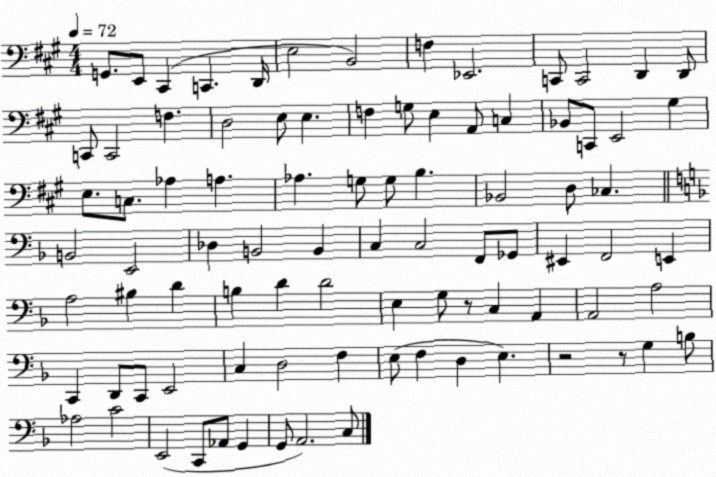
X:1
T:
M:4/4
L:1/8
Q:1/4=72
K:A clef=bass
=G,,3/2 E,, (C,,2 =C,,3 D,,/2 | E,4 B,,4) | =F,2 _E,,6 | =C,, =C,,4 D,,2 D,, |
=C,, =C,,4 =F,3 | D,4 E, E,3 | =F,2 =G, E,2 A,, =C,2 | _B,, =C,, E,,4 G,2 |
E,3/2 =C,3/2 _A,2 =A,3 | _A,3 =G, =G, B,3 | _B,,4 D, _C,3 ||
K:F clef=bass
=B,,4 E,,4 | _D,2 =B,,4 =B,,2 | C,2 C,4 F,, _G,, | ^E,,2 F,,4 =E,,2 |
A,4 ^B,2 D2 | =B,2 D2 D4 | E,2 G, z C,2 A,,2 | A,,4 A,4 |
C,,2 D,, C,, E,,4 | C,2 D,4 F,2 | (E, F,2 D,2 E,3) | z4 z G,2 =B, |
_A,4 C4 | (E,,4 C,, _A,, G,,2 | G,, A,,6) C, |]